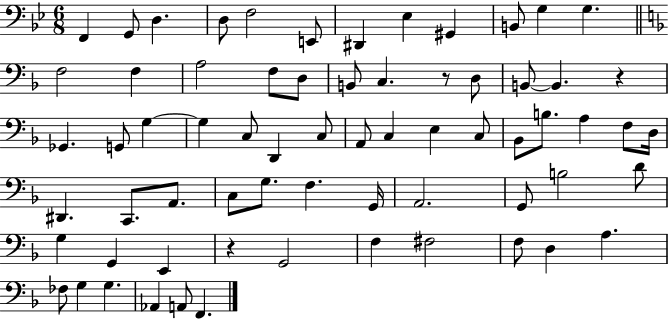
{
  \clef bass
  \numericTimeSignature
  \time 6/8
  \key bes \major
  f,4 g,8 d4. | d8 f2 e,8 | dis,4 ees4 gis,4 | b,8 g4 g4. | \break \bar "||" \break \key f \major f2 f4 | a2 f8 d8 | b,8 c4. r8 d8 | b,8~ b,4. r4 | \break ges,4. g,8 g4~ | g4 c8 d,4 c8 | a,8 c4 e4 c8 | bes,8 b8. a4 f8 d16 | \break dis,4. c,8. a,8. | c8 g8. f4. g,16 | a,2. | g,8 b2 d'8 | \break g4 g,4 e,4 | r4 g,2 | f4 fis2 | f8 d4 a4. | \break fes8 g4 g4. | aes,4 a,8 f,4. | \bar "|."
}